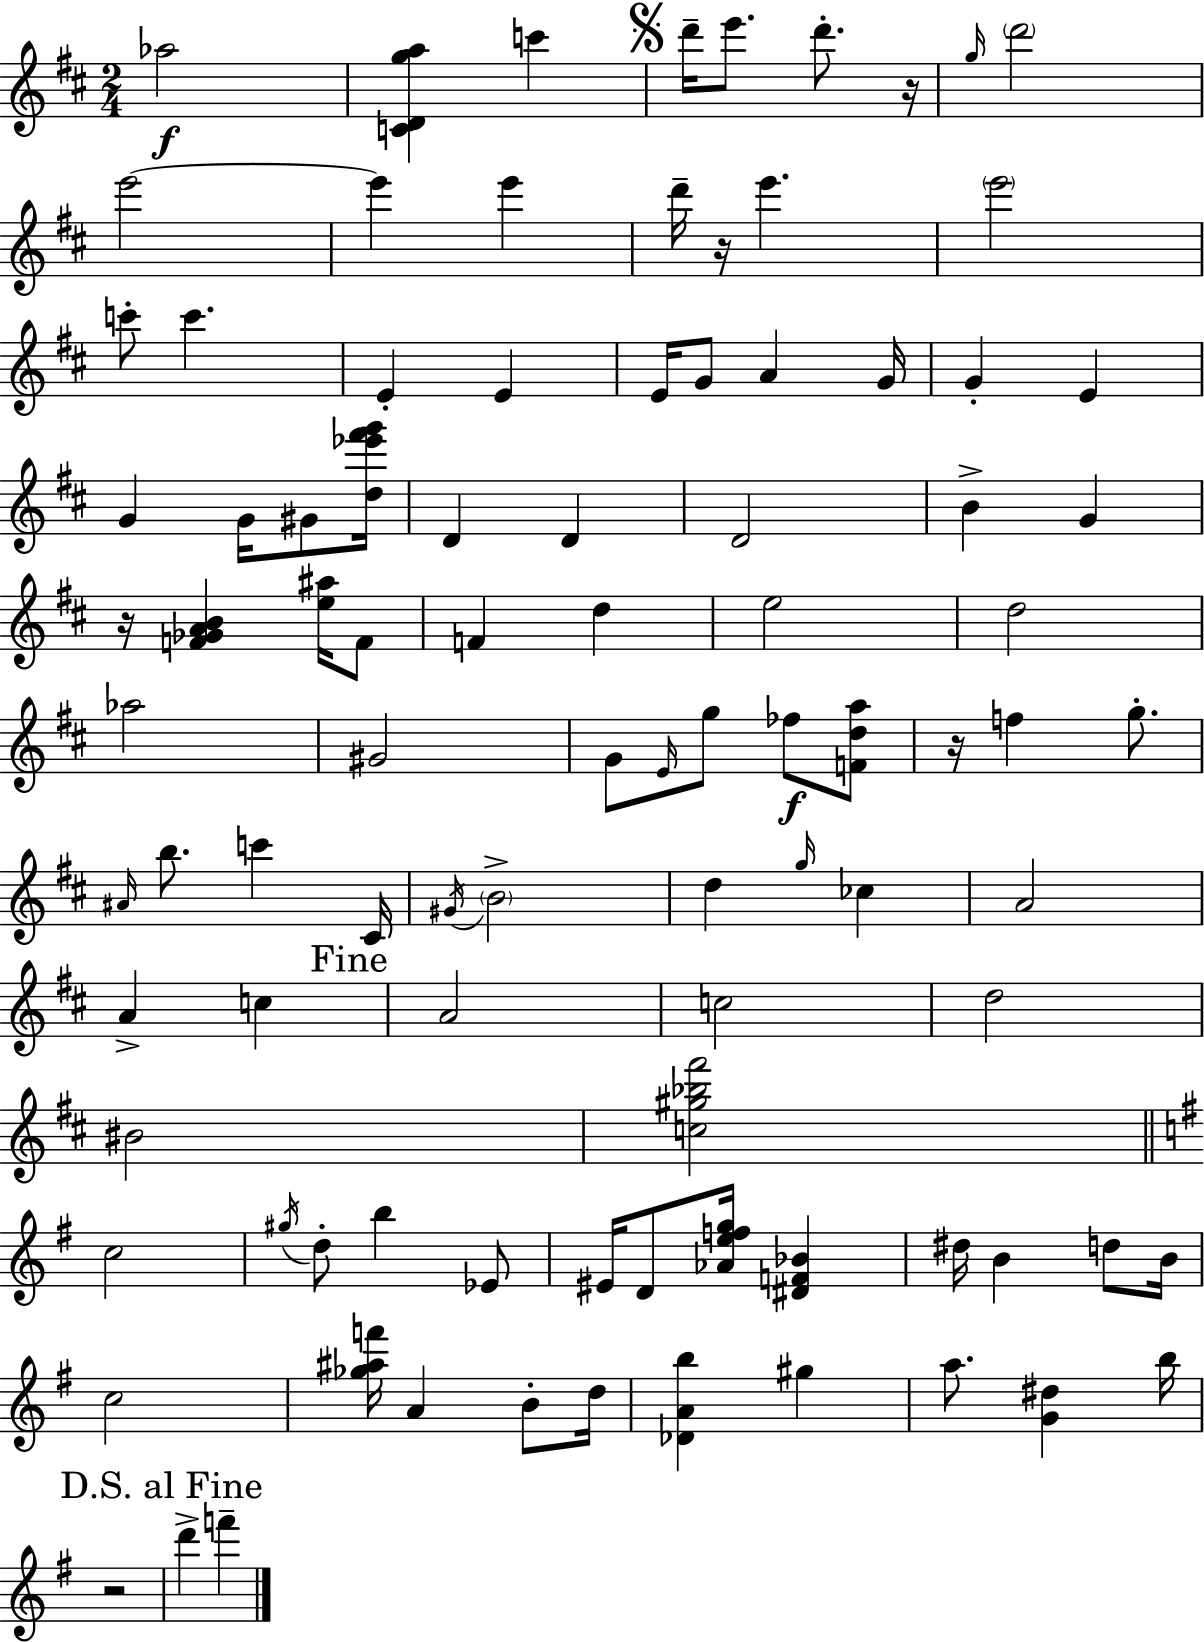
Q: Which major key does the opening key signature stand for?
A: D major